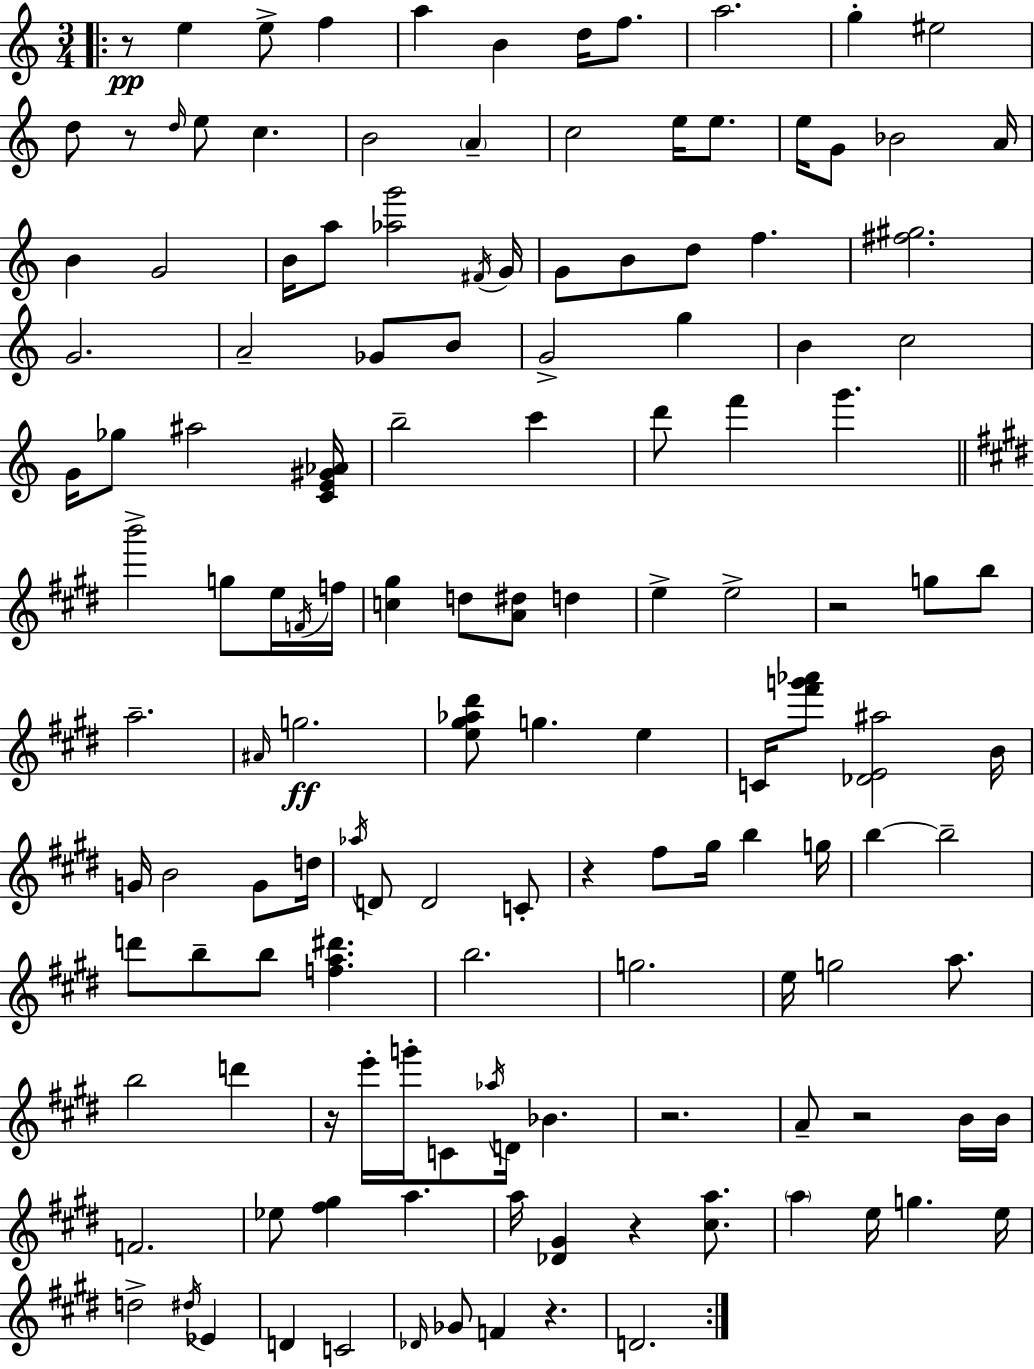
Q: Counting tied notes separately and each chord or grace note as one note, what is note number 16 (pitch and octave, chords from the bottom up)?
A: A4